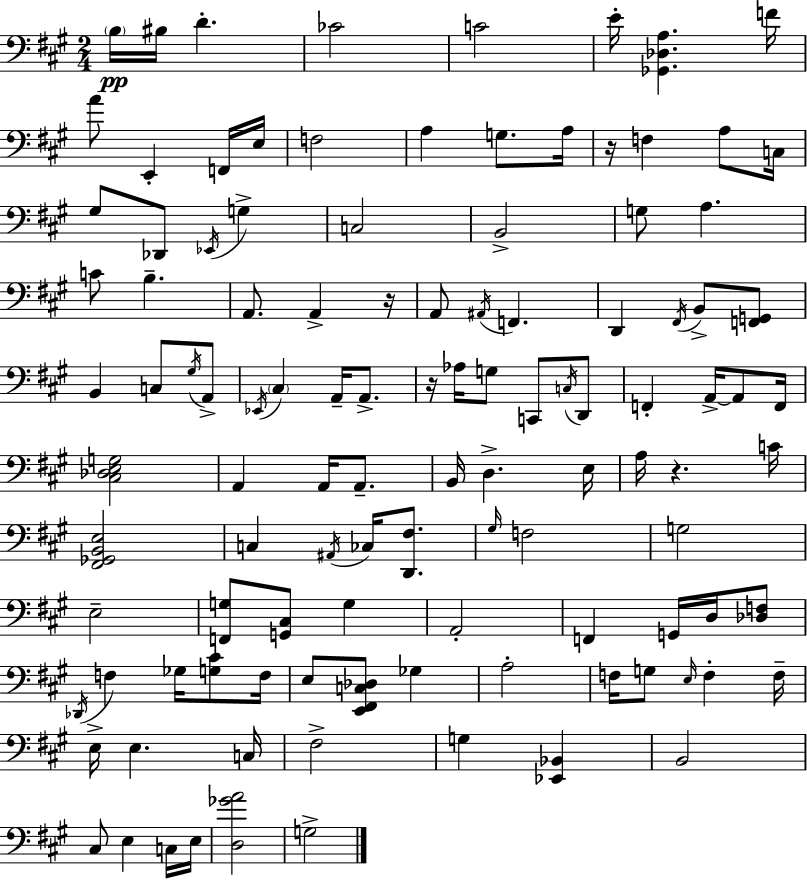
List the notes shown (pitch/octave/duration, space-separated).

B3/s B#3/s D4/q. Cb4/h C4/h E4/s [Gb2,Db3,A3]/q. F4/s A4/e E2/q F2/s E3/s F3/h A3/q G3/e. A3/s R/s F3/q A3/e C3/s G#3/e Db2/e {Eb2/s} G3/q C3/h B2/h G3/e A3/q. C4/e B3/q. A2/e. A2/q R/s A2/e {A#2/s} F2/q. D2/q {F#2/s} B2/e [F2,G2]/e B2/q C3/e {G#3/s} A2/e {Eb2/s} C#3/q A2/s A2/e. R/s Ab3/s G3/e C2/e {C3/s} D2/e F2/q A2/s A2/e F2/s [C#3,Db3,E3,G3]/h A2/q A2/s A2/e. B2/s D3/q. E3/s A3/s R/q. C4/s [F#2,Gb2,B2,E3]/h C3/q {A#2/s} Cb3/s [D2,F#3]/e. {G#3/s} F3/h G3/h E3/h [F2,G3]/e [G2,C#3]/e G3/q A2/h F2/q G2/s D3/s [Db3,F3]/e {Db2/s} F3/q Gb3/s [G3,C#4]/e F3/s E3/e [E2,F#2,C3,Db3]/e Gb3/q A3/h F3/s G3/e {E3/s} F3/q F3/s E3/s E3/q. C3/s F#3/h G3/q [Eb2,Bb2]/q B2/h C#3/e E3/q C3/s E3/s [D3,Gb4,A4]/h G3/h